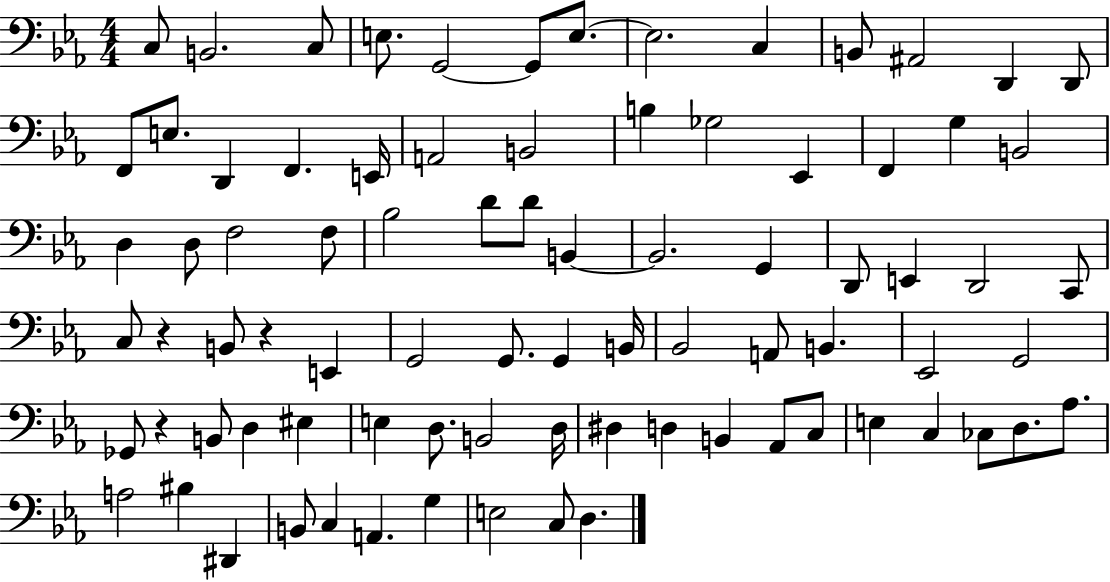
{
  \clef bass
  \numericTimeSignature
  \time 4/4
  \key ees \major
  c8 b,2. c8 | e8. g,2~ g,8 e8.~ | e2. c4 | b,8 ais,2 d,4 d,8 | \break f,8 e8. d,4 f,4. e,16 | a,2 b,2 | b4 ges2 ees,4 | f,4 g4 b,2 | \break d4 d8 f2 f8 | bes2 d'8 d'8 b,4~ | b,2. g,4 | d,8 e,4 d,2 c,8 | \break c8 r4 b,8 r4 e,4 | g,2 g,8. g,4 b,16 | bes,2 a,8 b,4. | ees,2 g,2 | \break ges,8 r4 b,8 d4 eis4 | e4 d8. b,2 d16 | dis4 d4 b,4 aes,8 c8 | e4 c4 ces8 d8. aes8. | \break a2 bis4 dis,4 | b,8 c4 a,4. g4 | e2 c8 d4. | \bar "|."
}